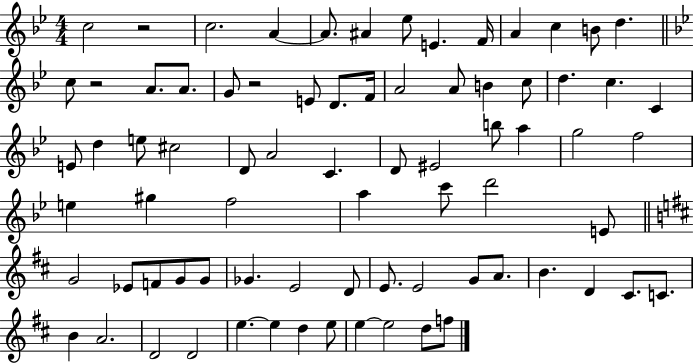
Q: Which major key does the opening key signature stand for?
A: Bb major